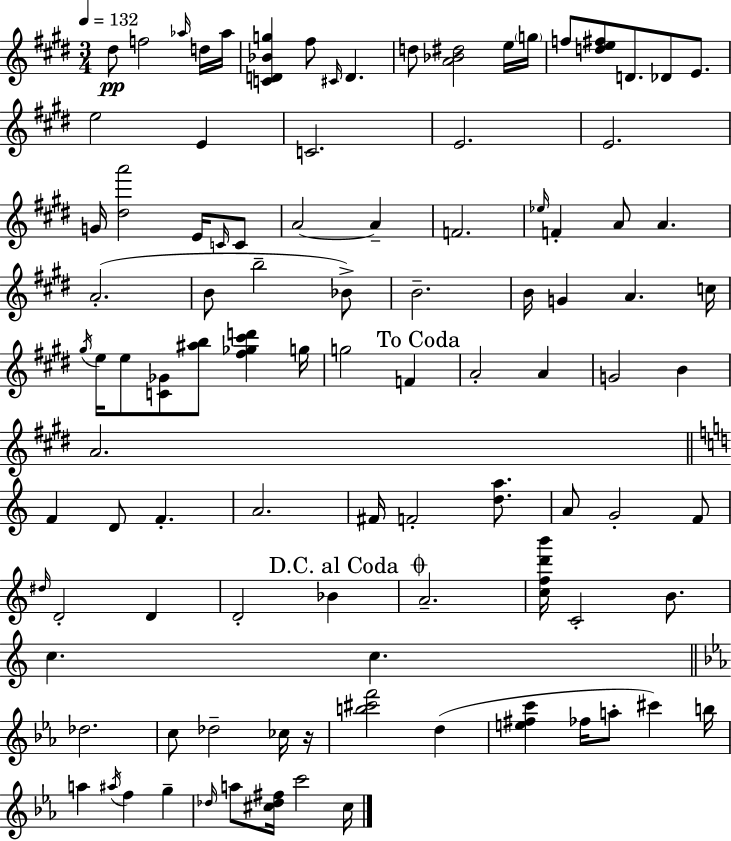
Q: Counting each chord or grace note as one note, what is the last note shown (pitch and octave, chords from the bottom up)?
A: C#5